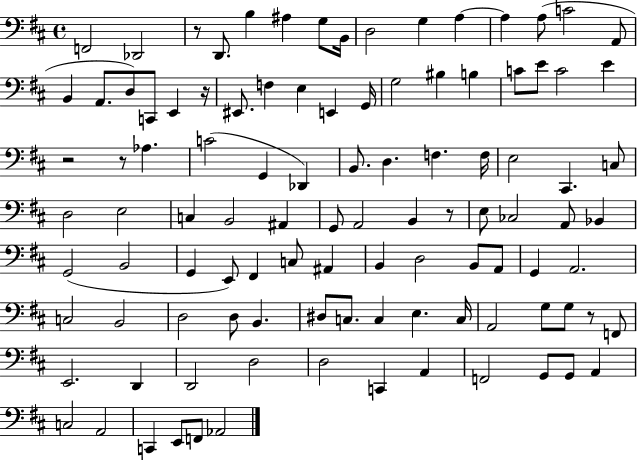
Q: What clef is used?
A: bass